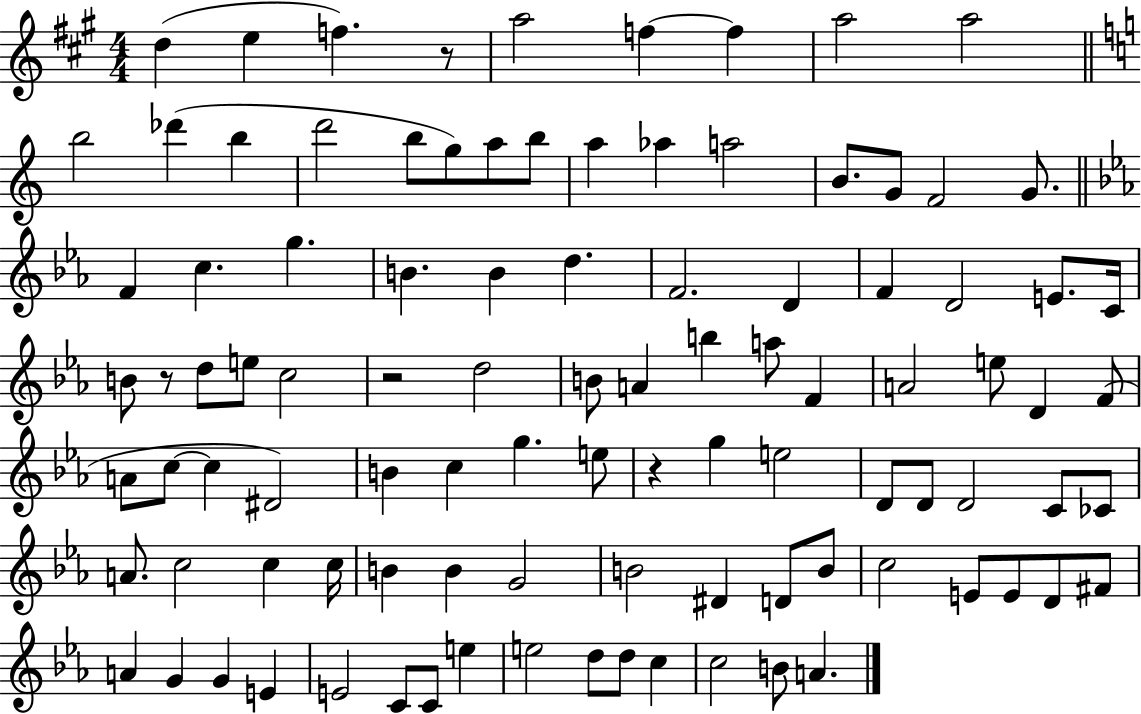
D5/q E5/q F5/q. R/e A5/h F5/q F5/q A5/h A5/h B5/h Db6/q B5/q D6/h B5/e G5/e A5/e B5/e A5/q Ab5/q A5/h B4/e. G4/e F4/h G4/e. F4/q C5/q. G5/q. B4/q. B4/q D5/q. F4/h. D4/q F4/q D4/h E4/e. C4/s B4/e R/e D5/e E5/e C5/h R/h D5/h B4/e A4/q B5/q A5/e F4/q A4/h E5/e D4/q F4/e A4/e C5/e C5/q D#4/h B4/q C5/q G5/q. E5/e R/q G5/q E5/h D4/e D4/e D4/h C4/e Cb4/e A4/e. C5/h C5/q C5/s B4/q B4/q G4/h B4/h D#4/q D4/e B4/e C5/h E4/e E4/e D4/e F#4/e A4/q G4/q G4/q E4/q E4/h C4/e C4/e E5/q E5/h D5/e D5/e C5/q C5/h B4/e A4/q.